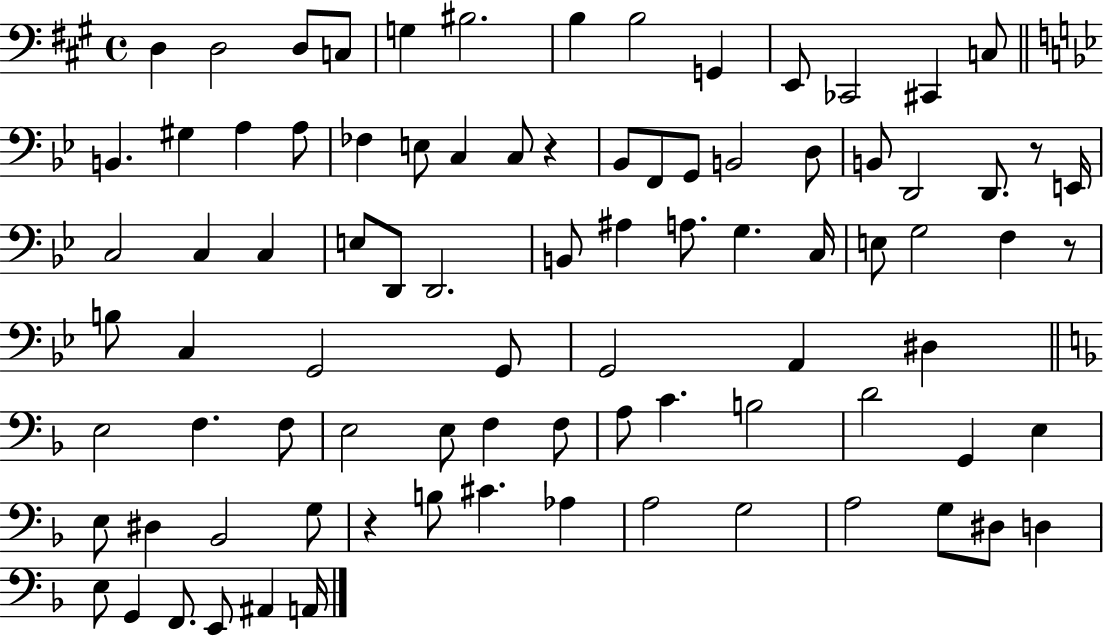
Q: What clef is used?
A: bass